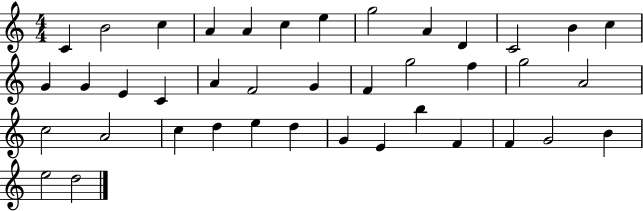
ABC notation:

X:1
T:
M:4/4
L:1/8
K:C
C2 B4 c2 | A2 A2 c2 e2 | g4 A2 D2 | C4 B2 c2 |
G2 G2 E2 C2 | A2 F4 G2 | F2 g4 f2 | g4 A4 |
c4 A4 | c2 d2 e2 d2 | G2 E2 b2 F2 | F2 G4 B2 |
e4 d4 |]